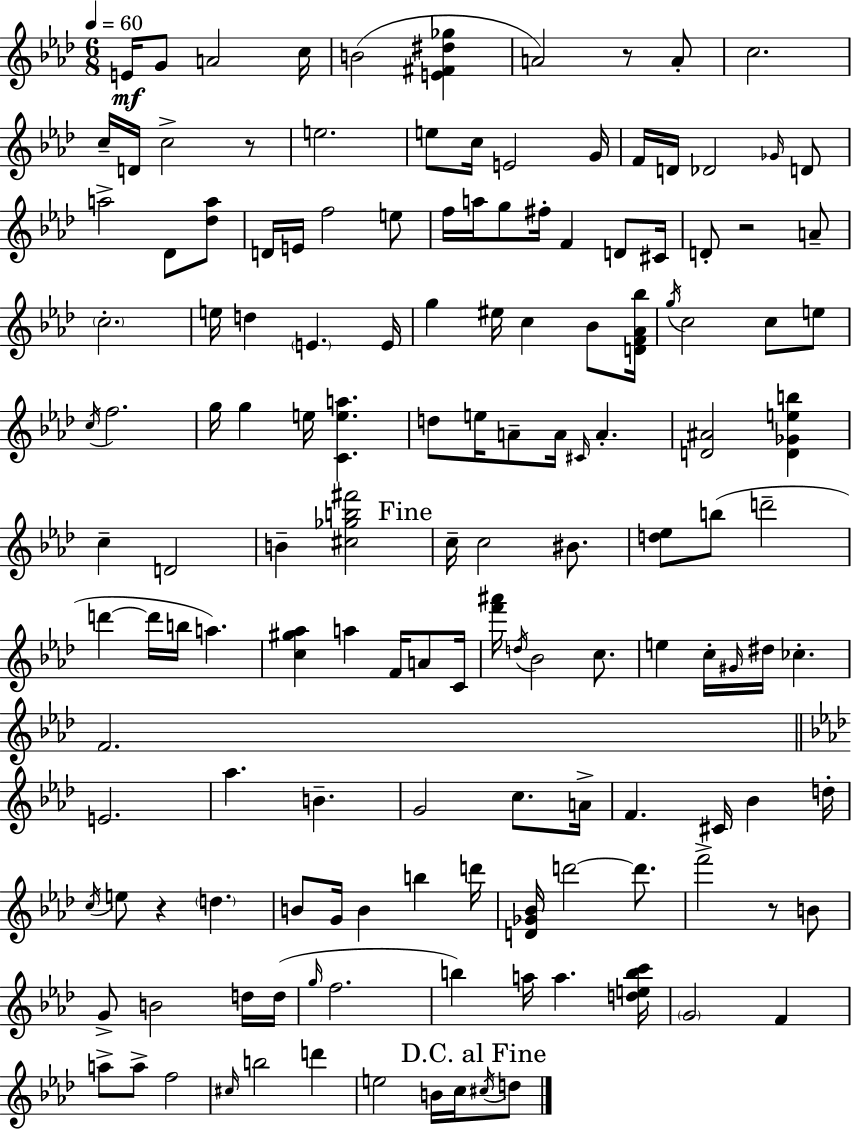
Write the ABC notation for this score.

X:1
T:
M:6/8
L:1/8
Q:1/4=60
K:Ab
!mf!=E/2 G =A4 c/2 | (=B4 [=E^F^d_g]2 | =A4) z .=A | c6 |
!tenuto!c/2 =D/2 !accent!c4 z | =e6 | =e c/2 =E4 G/2 | F/2 =D/2 _D4 {_G/2} =D |
!accent!=a4 D [d=a] | =D/2 =E/2 f4 =e | f/2 =a/2 g .^f/2 =F2 =D ^C/2 | .=D z4 !tenuto!=A |
.c6 | =e/2 =d2 =E3 =E/2 | g2 ^e/2 c2 B [=DFAb]/2 | {/g/2} c4 c =e |
{/c/2} f6 | g/2 g2 =e/2 [C=e=a]3 | =d =e/2 !tenuto!=A =A/2 {^C/2} .=A3 | [=D^A]4 [=D_G=e=b]2 |
!tenuto!c2 =D4 | !tenuto!=B2 [^c_g=b^f']4 "^Fine"| !tenuto!c/2 c4 ^B3/2 | [=de] (=b !tenuto!=d'4 |
=d'2- =d'/2 =b/2 =a3) | [c^ga]2 =a2 F/2 =A C/2 | [f'^a']/2 {/=d/2} B4 c3/2 | =e2 .c/2 {^G/2} ^d/2 ._c3 |
F6 ||
K:Ab
=E6 | a3 !tenuto!=B3 | G4 c3/2 !accent!=A/2 | F3 ^C/2 B2 .=d/2 |
{/c/2} =e z2 =d3 | =B G/2 =B2 =b2 =d'/2 | [=D_GB]/2 =d'4- =d'3/2 | !accent!f'4 z =B |
!accent!G =B4 =d/2 (=d/2 | {g/2} f6 | =b2) =a/2 =a3 [=d=e=bc']/2 | G4 F2 |
!accent!=a !accent!=a f4 | {^c/2} =b4 =d'2 | =e4 =B/2 c/2 {/^c/2} =d "^D.C. al Fine"|]